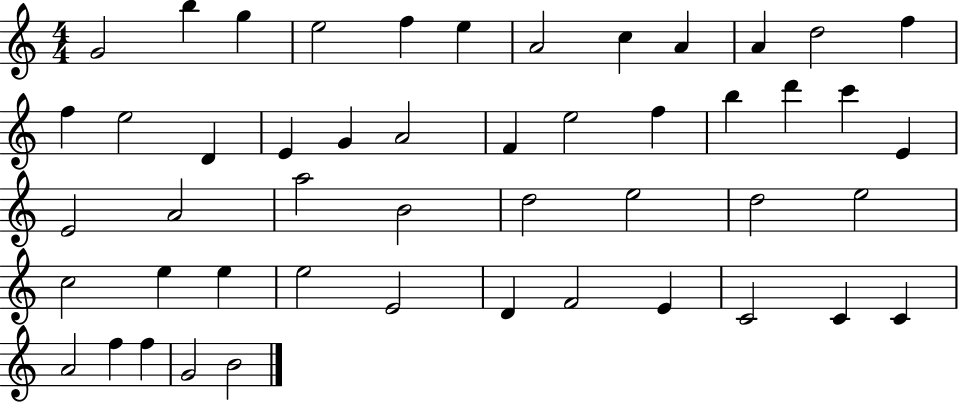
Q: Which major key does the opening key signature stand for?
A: C major